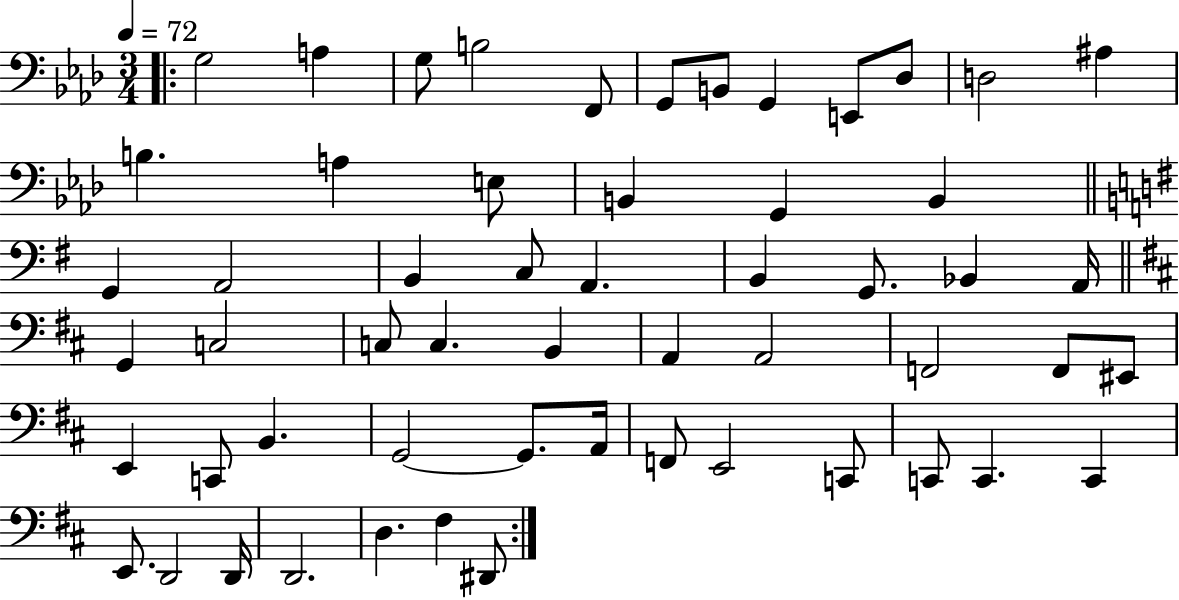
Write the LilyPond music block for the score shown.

{
  \clef bass
  \numericTimeSignature
  \time 3/4
  \key aes \major
  \tempo 4 = 72
  \repeat volta 2 { \bar ".|:" g2 a4 | g8 b2 f,8 | g,8 b,8 g,4 e,8 des8 | d2 ais4 | \break b4. a4 e8 | b,4 g,4 b,4 | \bar "||" \break \key e \minor g,4 a,2 | b,4 c8 a,4. | b,4 g,8. bes,4 a,16 | \bar "||" \break \key d \major g,4 c2 | c8 c4. b,4 | a,4 a,2 | f,2 f,8 eis,8 | \break e,4 c,8 b,4. | g,2~ g,8. a,16 | f,8 e,2 c,8 | c,8 c,4. c,4 | \break e,8. d,2 d,16 | d,2. | d4. fis4 dis,8 | }
}